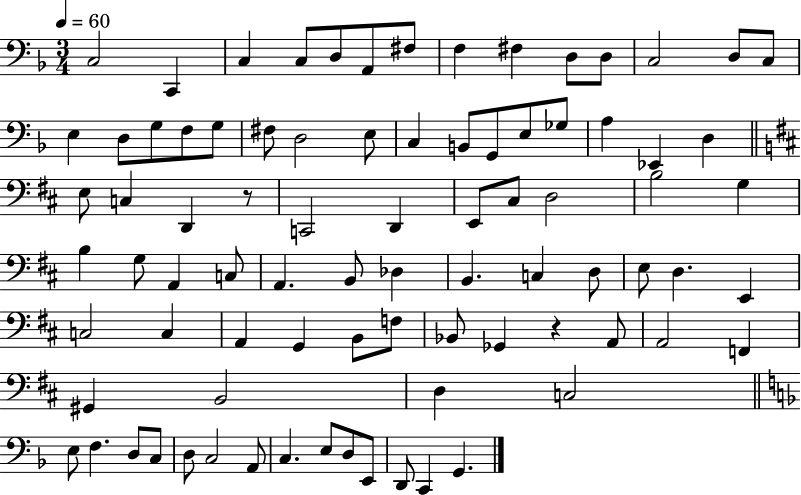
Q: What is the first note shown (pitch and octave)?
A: C3